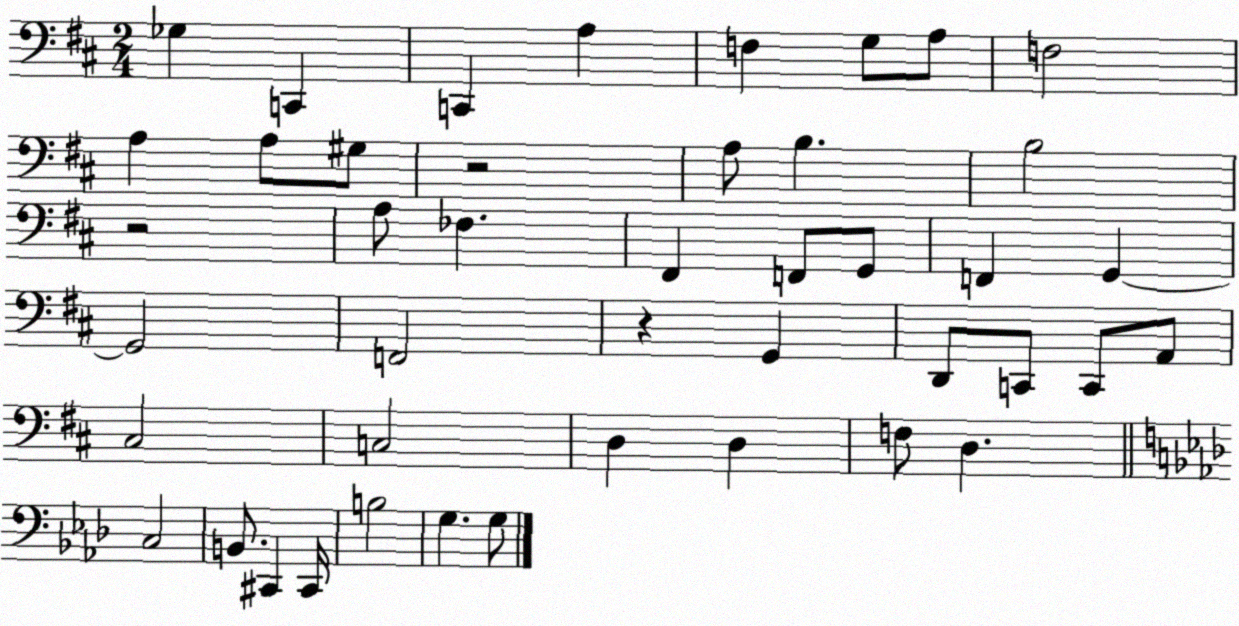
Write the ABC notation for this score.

X:1
T:
M:2/4
L:1/8
K:D clef=bass
_G,2 =C,,2 | =C,,2 A,2 | =F,2 G, A, | =F,4 |
A,2 A, ^G, | z4 | A, B,3 | B,4 |
z4 | A, _F,3 | F,,2 =F,, G,, | =F,,2 G,,2- |
G,,4 | =F,,4 | z2 G,,2 | D,, =C,, =C,, A,, |
C,4 | =C,4 | D,2 D,2 | =F, D,3 ||
K:Ab clef=bass
C,4 | =B,,3/2 ^C,,2 ^C,,/2 | =B,4 | G,3 G, |]